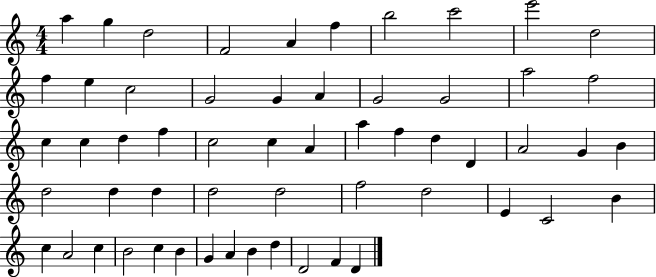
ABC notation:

X:1
T:
M:4/4
L:1/8
K:C
a2 g2 d4 | F4 A2 f2 | b4 c'4 | e'4 d4 |
f2 e2 c4 | G4 G2 A2 | G4 G4 | a4 f4 |
c2 c2 d2 f2 | c4 c2 A2 | a2 f2 d2 D2 | A4 G2 B2 |
d4 d2 d2 | d4 d4 | f4 d4 | E2 C4 B2 |
c2 A4 c2 | B4 c2 B2 | G2 A2 B2 d2 | D4 F2 D2 |]